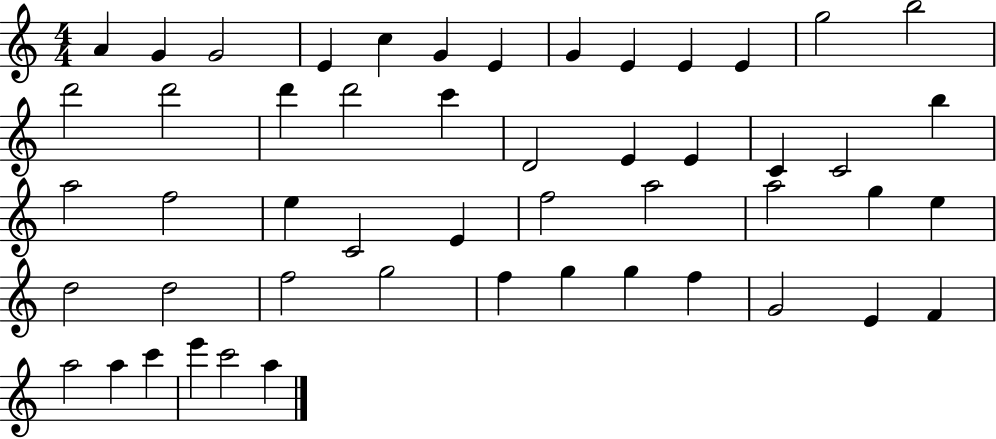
{
  \clef treble
  \numericTimeSignature
  \time 4/4
  \key c \major
  a'4 g'4 g'2 | e'4 c''4 g'4 e'4 | g'4 e'4 e'4 e'4 | g''2 b''2 | \break d'''2 d'''2 | d'''4 d'''2 c'''4 | d'2 e'4 e'4 | c'4 c'2 b''4 | \break a''2 f''2 | e''4 c'2 e'4 | f''2 a''2 | a''2 g''4 e''4 | \break d''2 d''2 | f''2 g''2 | f''4 g''4 g''4 f''4 | g'2 e'4 f'4 | \break a''2 a''4 c'''4 | e'''4 c'''2 a''4 | \bar "|."
}